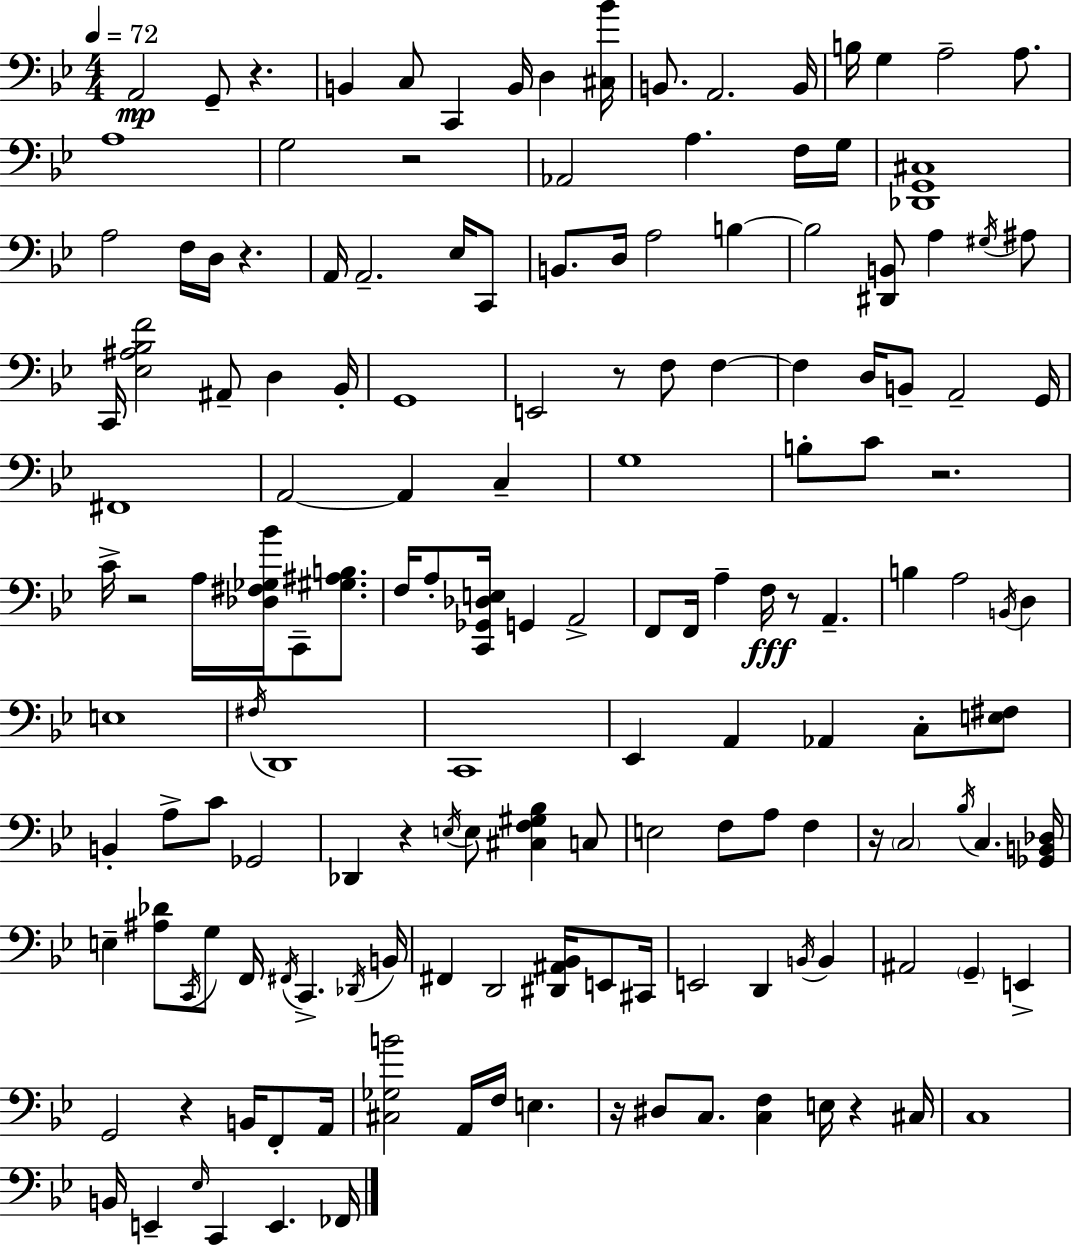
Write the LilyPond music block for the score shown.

{
  \clef bass
  \numericTimeSignature
  \time 4/4
  \key g \minor
  \tempo 4 = 72
  a,2\mp g,8-- r4. | b,4 c8 c,4 b,16 d4 <cis bes'>16 | b,8. a,2. b,16 | b16 g4 a2-- a8. | \break a1 | g2 r2 | aes,2 a4. f16 g16 | <des, g, cis>1 | \break a2 f16 d16 r4. | a,16 a,2.-- ees16 c,8 | b,8. d16 a2 b4~ | b2 <dis, b,>8 a4 \acciaccatura { gis16 } ais8 | \break c,16 <ees ais bes f'>2 ais,8-- d4 bes,16-. | g,1 | e,2 r8 f8 f4~ | f4 d16 b,8-- a,2-- g,16 | \break fis,1 | a,2~ a,4 c4-- | g1 | b8-. c'8 r2. | \break c'16-> r2 a16 <des fis ges bes'>16 c,8-- <gis ais b>8. | f16 a8-. <c, ges, des e>16 g,4 a,2-> | f,8 f,16 a4-- f16\fff r8 a,4.-- | b4 a2 \acciaccatura { b,16 } d4 | \break e1 | \acciaccatura { fis16 } d,1 | c,1 | ees,4 a,4 aes,4 c8-. <e fis>8 | \break b,4-. a8-> c'8 ges,2 | des,4 r4 \acciaccatura { e16 } e8 <cis f gis bes>4 c8 | e2 f8 a8 f4 | r16 \parenthesize c2 \acciaccatura { bes16 } c4. <ges, b, des>16 | \break e4-- <ais des'>8 \acciaccatura { c,16 } g8 f,16 \acciaccatura { fis,16 } c,4.-> \acciaccatura { des,16 } b,16 | fis,4 d,2 <dis, ais, bes,>16 e,8 cis,16 | e,2 d,4 \acciaccatura { b,16 } b,4 | ais,2 \parenthesize g,4-- e,4-> | \break g,2 r4 b,16 f,8-. a,16 | <cis ges b'>2 a,16 f16 e4. | r16 dis8 c8. <c f>4 e16 r4 cis16 | c1 | \break b,16 e,4-- \grace { ees16 } c,4 e,4. fes,16 | \bar "|."
}